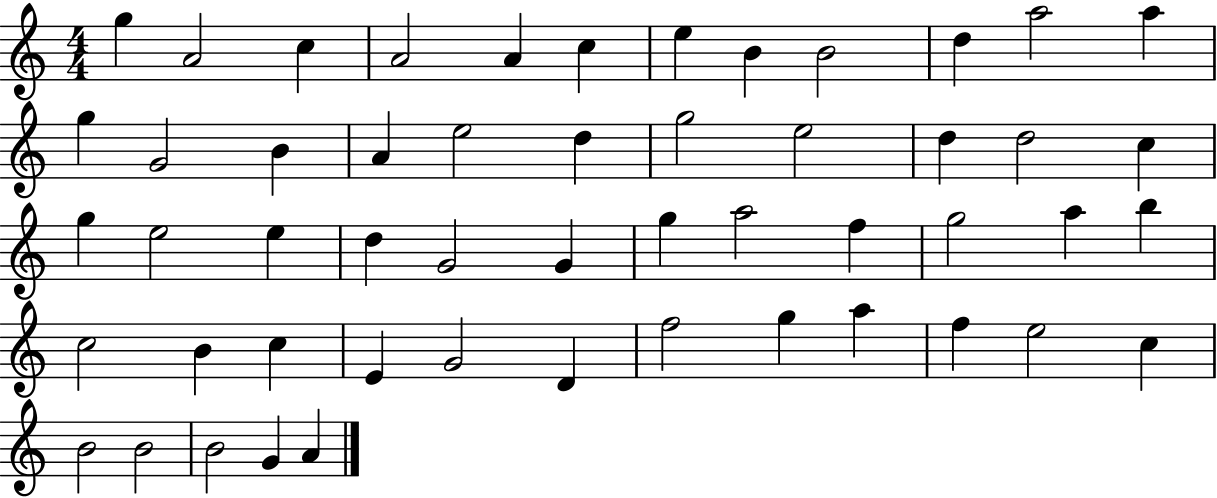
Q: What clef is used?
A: treble